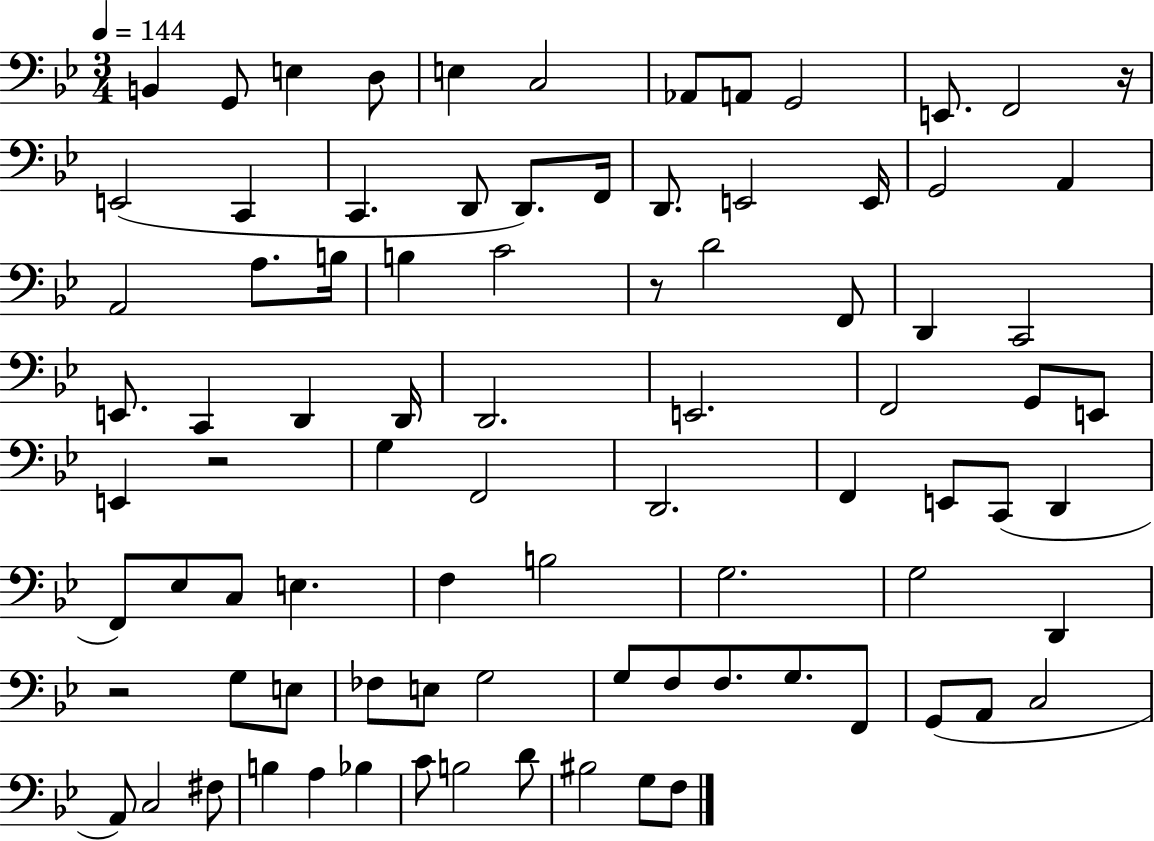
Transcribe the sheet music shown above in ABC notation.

X:1
T:
M:3/4
L:1/8
Q:1/4=144
K:Bb clef=bass
=B,,2 G,, =E,2 D, | =E,2 C,4 | _A,, =A,, G,,4 | =E,,3/2 F,,4 z/2 |
(=E,,4 C,,2 | C,,3 D,, D,,3/2) F,,/2 | D,,3/2 =E,,4 =E,,/2 | G,,4 A,,2 |
A,,4 A,3/2 =B,/2 | =B,2 C4 | z D4 F,, | D,,2 C,,4 |
=E,,3/2 C,,2 D,,2 D,,/2 | D,,6 | =E,,6 | F,,4 G,, =E,, |
=E,,2 z4 | G,2 F,,4 | D,,6 | F,,2 =E,, (C,, D,,2 |
F,,) E, C, =E,3 | F,2 =B,4 | G,6 | G,4 D,,2 |
z4 G, =E, | _F, =E, G,4 | G, F, F,3/2 G,3/2 F,, | (G,, A,, C,4 |
A,,) C,4 ^F, | =B,2 A,2 _B,2 | C =B,4 D | ^B,4 G, F, |]